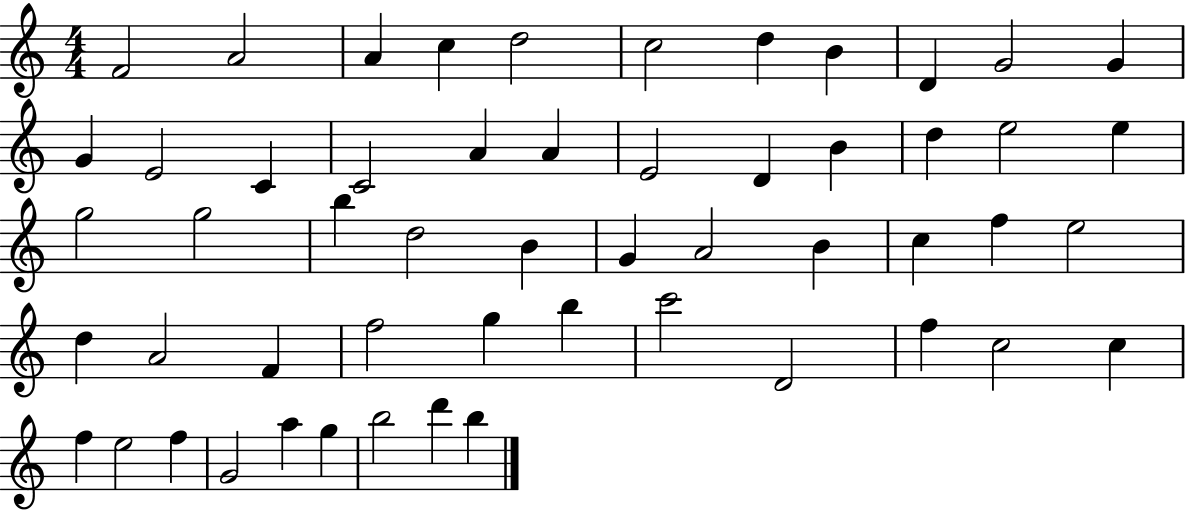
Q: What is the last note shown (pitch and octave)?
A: B5